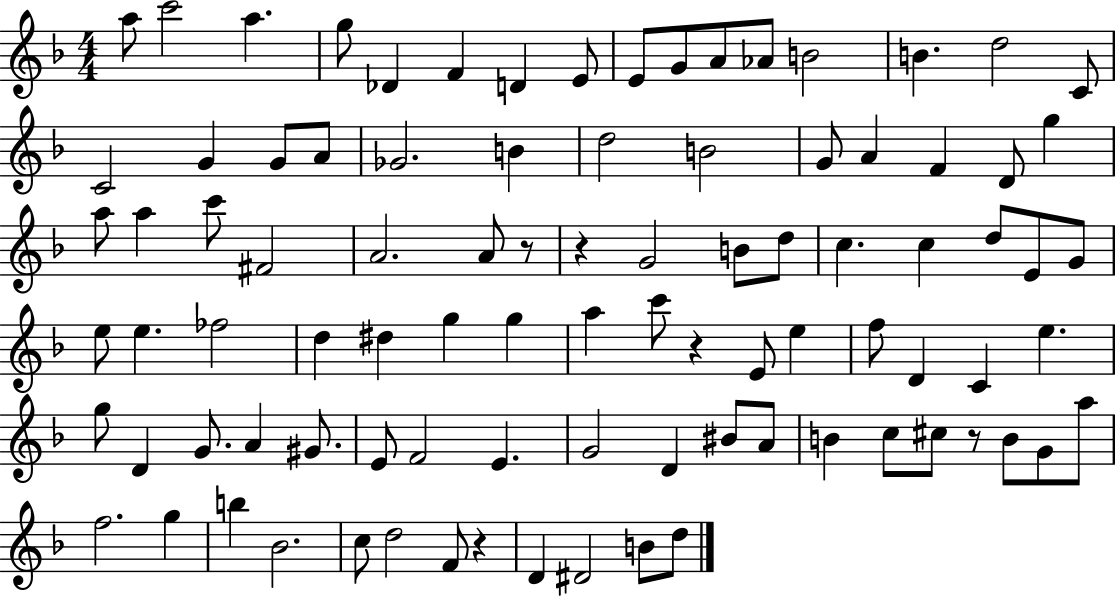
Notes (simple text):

A5/e C6/h A5/q. G5/e Db4/q F4/q D4/q E4/e E4/e G4/e A4/e Ab4/e B4/h B4/q. D5/h C4/e C4/h G4/q G4/e A4/e Gb4/h. B4/q D5/h B4/h G4/e A4/q F4/q D4/e G5/q A5/e A5/q C6/e F#4/h A4/h. A4/e R/e R/q G4/h B4/e D5/e C5/q. C5/q D5/e E4/e G4/e E5/e E5/q. Fb5/h D5/q D#5/q G5/q G5/q A5/q C6/e R/q E4/e E5/q F5/e D4/q C4/q E5/q. G5/e D4/q G4/e. A4/q G#4/e. E4/e F4/h E4/q. G4/h D4/q B#4/e A4/e B4/q C5/e C#5/e R/e B4/e G4/e A5/e F5/h. G5/q B5/q Bb4/h. C5/e D5/h F4/e R/q D4/q D#4/h B4/e D5/e